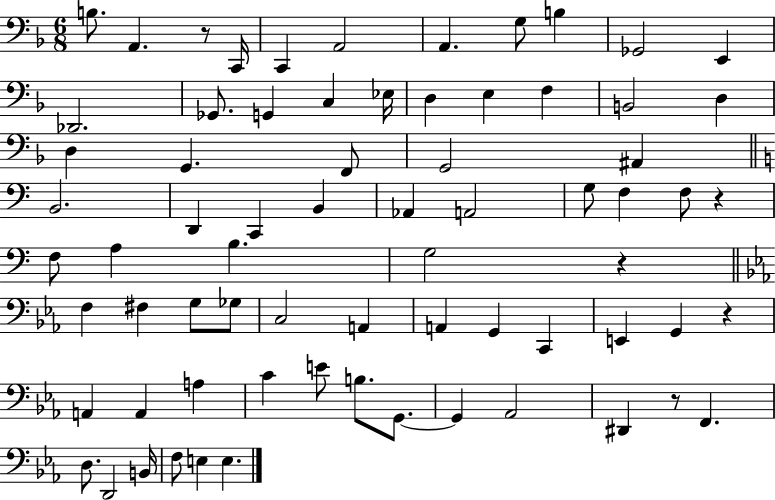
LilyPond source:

{
  \clef bass
  \numericTimeSignature
  \time 6/8
  \key f \major
  b8. a,4. r8 c,16 | c,4 a,2 | a,4. g8 b4 | ges,2 e,4 | \break des,2. | ges,8. g,4 c4 ees16 | d4 e4 f4 | b,2 d4 | \break d4 g,4. f,8 | g,2 ais,4 | \bar "||" \break \key c \major b,2. | d,4 c,4 b,4 | aes,4 a,2 | g8 f4 f8 r4 | \break f8 a4 b4. | g2 r4 | \bar "||" \break \key ees \major f4 fis4 g8 ges8 | c2 a,4 | a,4 g,4 c,4 | e,4 g,4 r4 | \break a,4 a,4 a4 | c'4 e'8 b8. g,8.~ | g,4 aes,2 | dis,4 r8 f,4. | \break d8. d,2 b,16 | f8 e4 e4. | \bar "|."
}